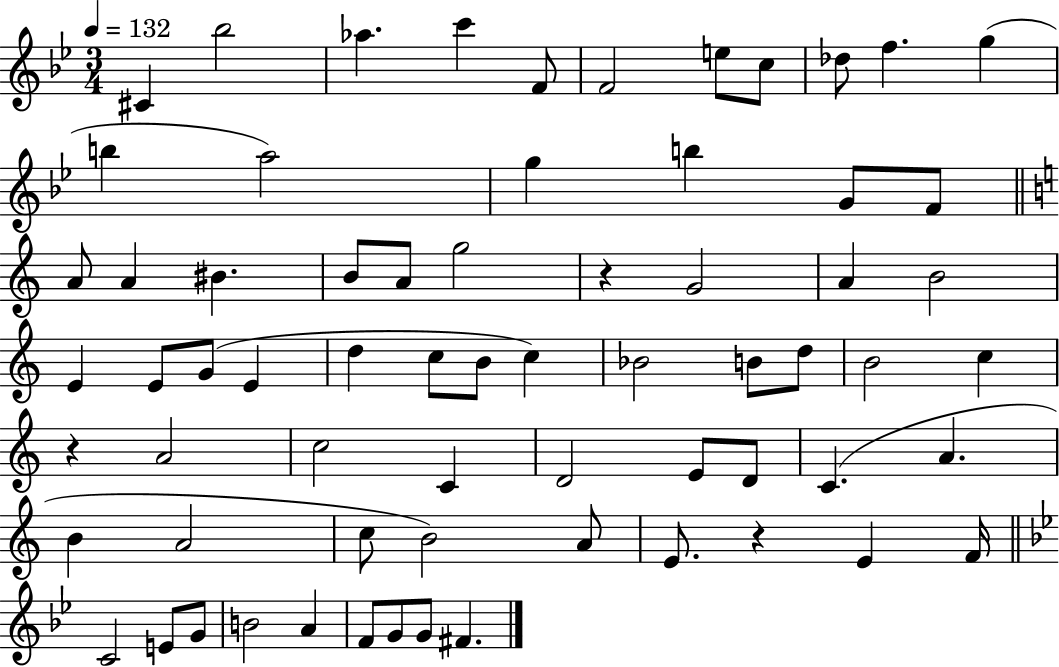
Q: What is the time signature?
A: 3/4